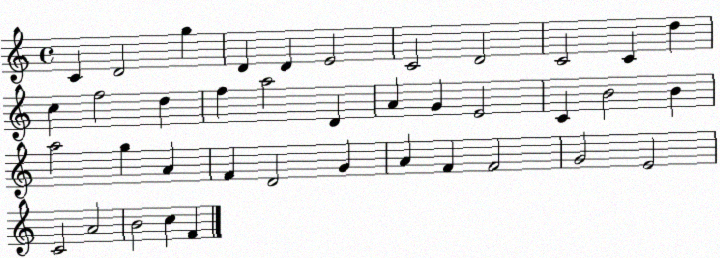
X:1
T:
M:C
L:1/8
K:C
C2 D4 g2 | D2 D2 E4 | C4 D4 | C4 C2 d2 |
c2 f4 d2 | f2 a4 D2 | A2 G2 E4 | C2 B4 B2 |
a4 g2 A2 | F2 D4 G2 | A2 F2 F4 | G4 E4 |
C4 A4 | B4 c2 F2 |]